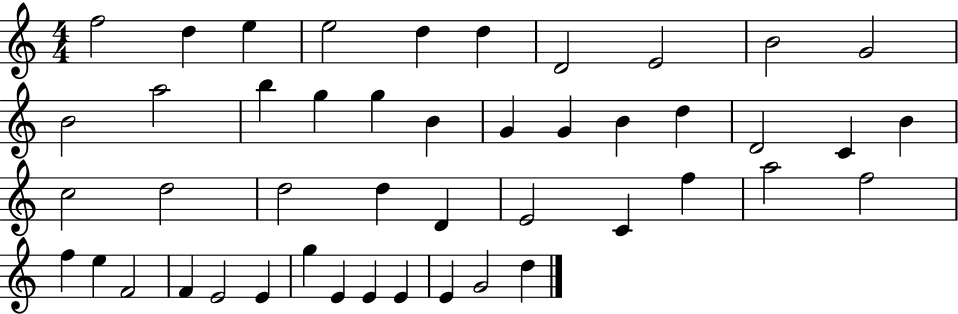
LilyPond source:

{
  \clef treble
  \numericTimeSignature
  \time 4/4
  \key c \major
  f''2 d''4 e''4 | e''2 d''4 d''4 | d'2 e'2 | b'2 g'2 | \break b'2 a''2 | b''4 g''4 g''4 b'4 | g'4 g'4 b'4 d''4 | d'2 c'4 b'4 | \break c''2 d''2 | d''2 d''4 d'4 | e'2 c'4 f''4 | a''2 f''2 | \break f''4 e''4 f'2 | f'4 e'2 e'4 | g''4 e'4 e'4 e'4 | e'4 g'2 d''4 | \break \bar "|."
}